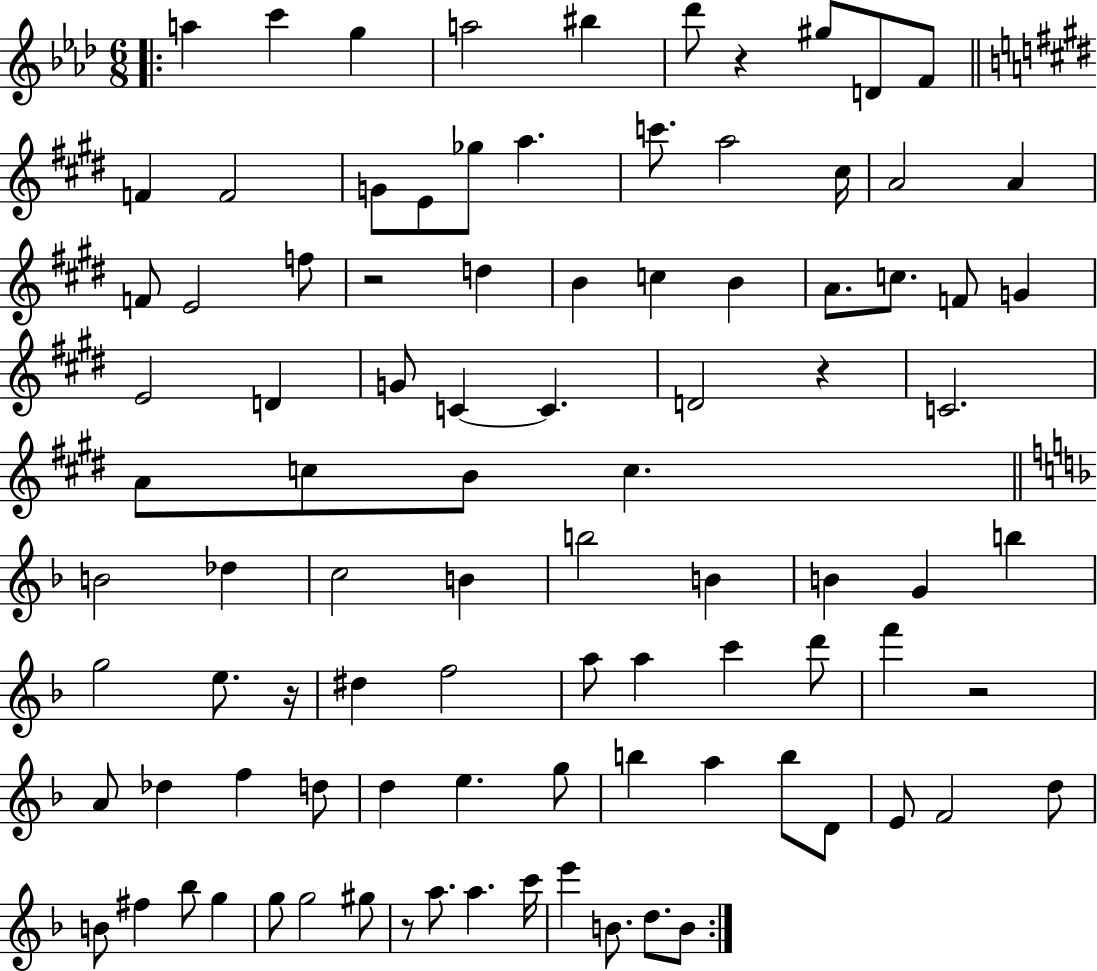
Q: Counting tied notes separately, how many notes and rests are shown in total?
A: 94